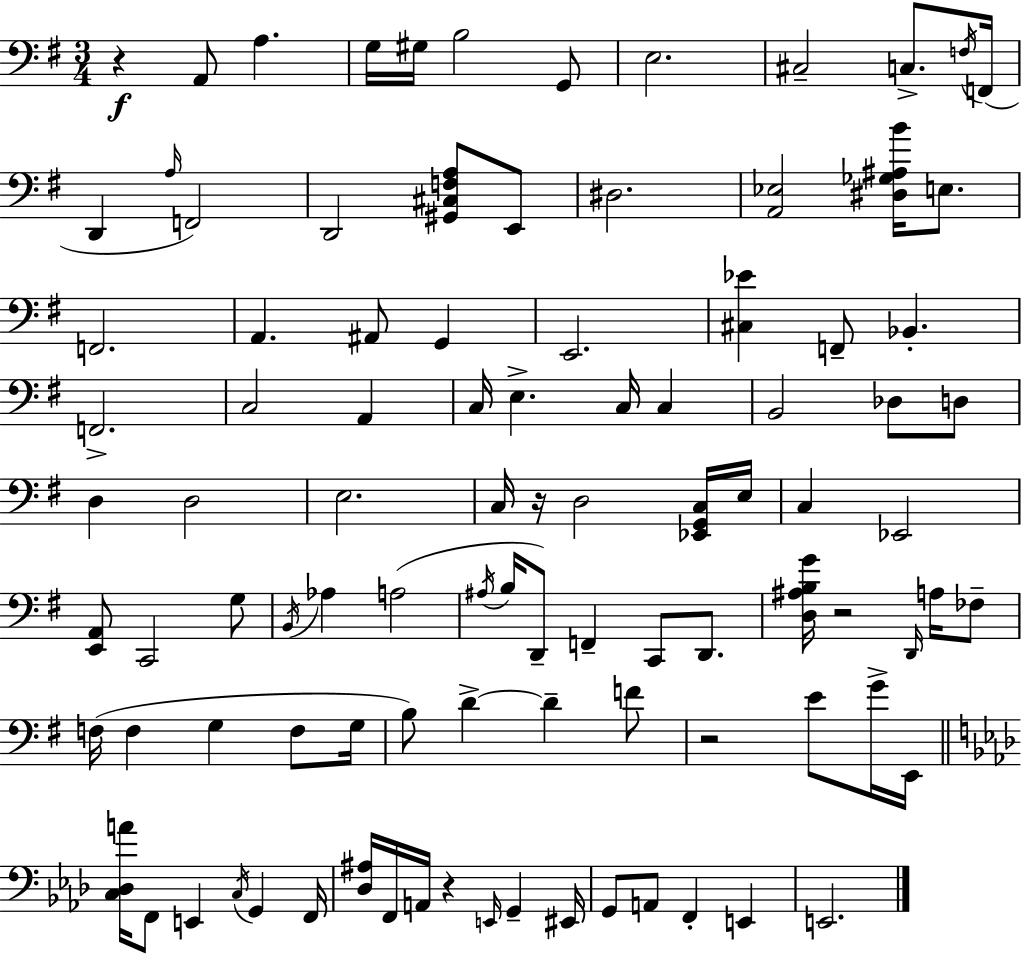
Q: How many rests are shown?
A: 5